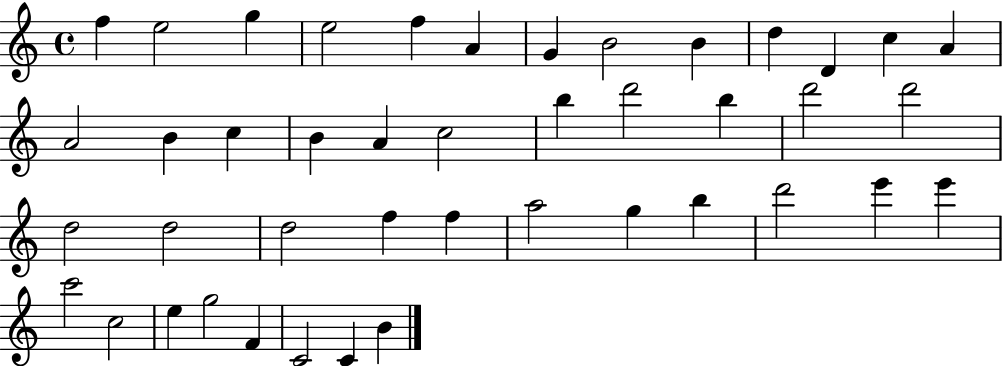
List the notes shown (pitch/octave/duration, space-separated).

F5/q E5/h G5/q E5/h F5/q A4/q G4/q B4/h B4/q D5/q D4/q C5/q A4/q A4/h B4/q C5/q B4/q A4/q C5/h B5/q D6/h B5/q D6/h D6/h D5/h D5/h D5/h F5/q F5/q A5/h G5/q B5/q D6/h E6/q E6/q C6/h C5/h E5/q G5/h F4/q C4/h C4/q B4/q